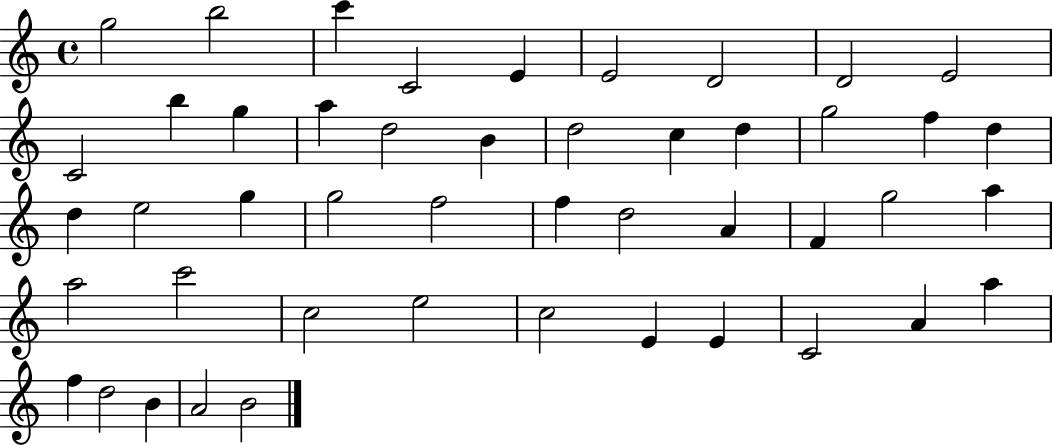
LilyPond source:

{
  \clef treble
  \time 4/4
  \defaultTimeSignature
  \key c \major
  g''2 b''2 | c'''4 c'2 e'4 | e'2 d'2 | d'2 e'2 | \break c'2 b''4 g''4 | a''4 d''2 b'4 | d''2 c''4 d''4 | g''2 f''4 d''4 | \break d''4 e''2 g''4 | g''2 f''2 | f''4 d''2 a'4 | f'4 g''2 a''4 | \break a''2 c'''2 | c''2 e''2 | c''2 e'4 e'4 | c'2 a'4 a''4 | \break f''4 d''2 b'4 | a'2 b'2 | \bar "|."
}